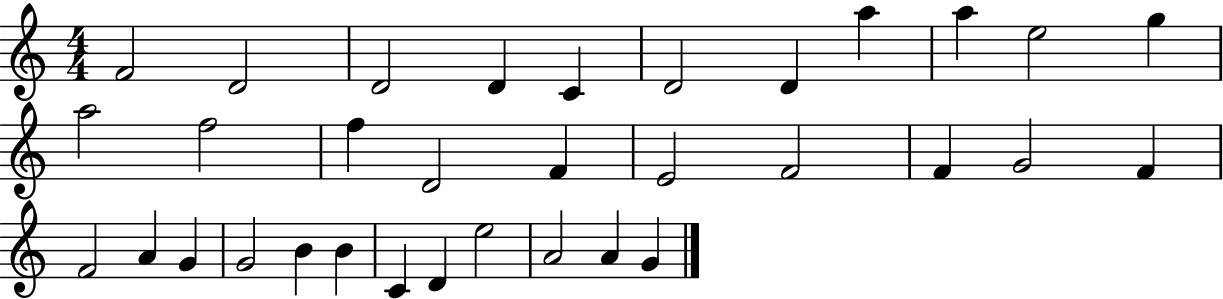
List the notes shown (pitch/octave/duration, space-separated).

F4/h D4/h D4/h D4/q C4/q D4/h D4/q A5/q A5/q E5/h G5/q A5/h F5/h F5/q D4/h F4/q E4/h F4/h F4/q G4/h F4/q F4/h A4/q G4/q G4/h B4/q B4/q C4/q D4/q E5/h A4/h A4/q G4/q